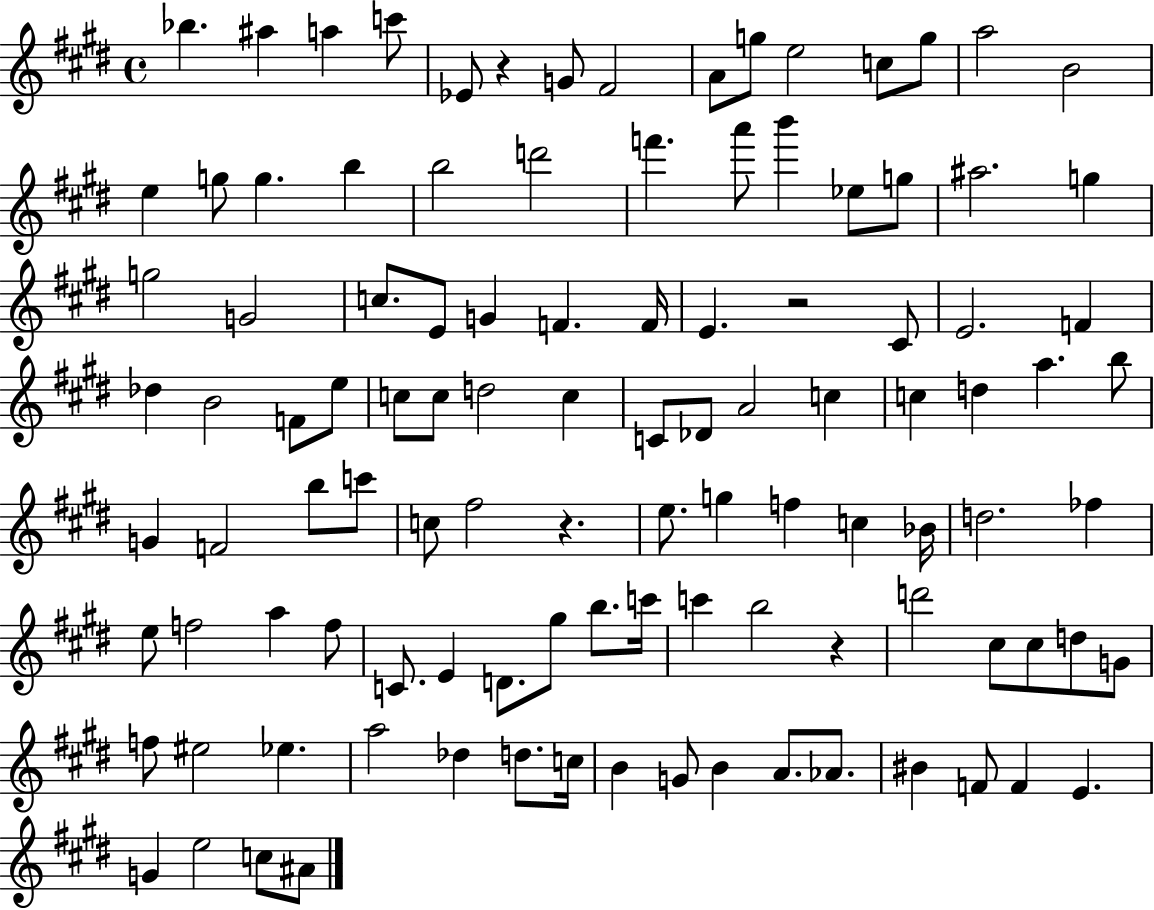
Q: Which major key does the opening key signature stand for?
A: E major